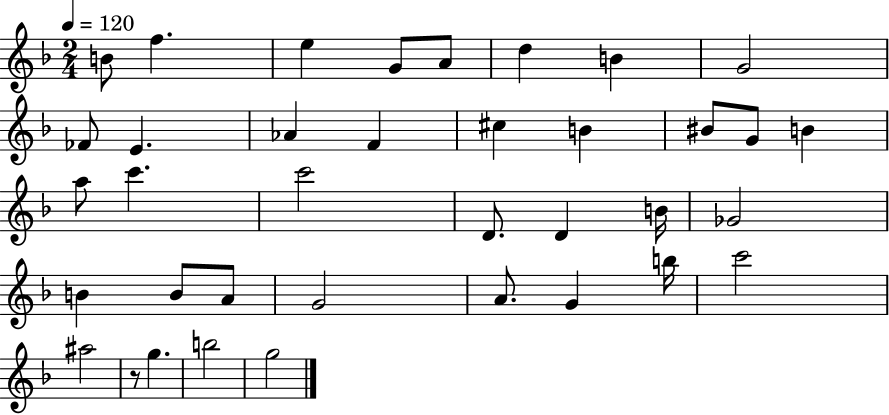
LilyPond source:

{
  \clef treble
  \numericTimeSignature
  \time 2/4
  \key f \major
  \tempo 4 = 120
  b'8 f''4. | e''4 g'8 a'8 | d''4 b'4 | g'2 | \break fes'8 e'4. | aes'4 f'4 | cis''4 b'4 | bis'8 g'8 b'4 | \break a''8 c'''4. | c'''2 | d'8. d'4 b'16 | ges'2 | \break b'4 b'8 a'8 | g'2 | a'8. g'4 b''16 | c'''2 | \break ais''2 | r8 g''4. | b''2 | g''2 | \break \bar "|."
}